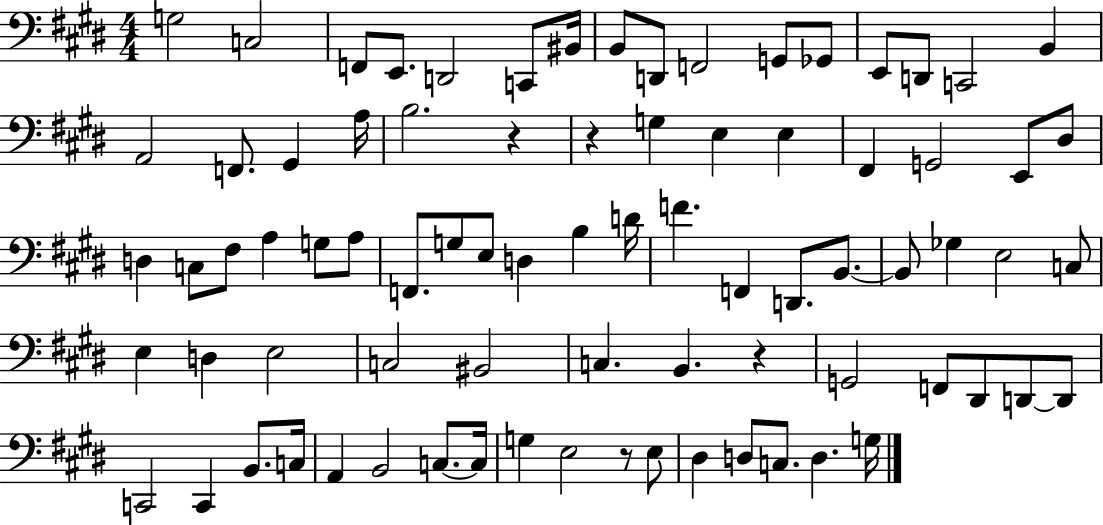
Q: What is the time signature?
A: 4/4